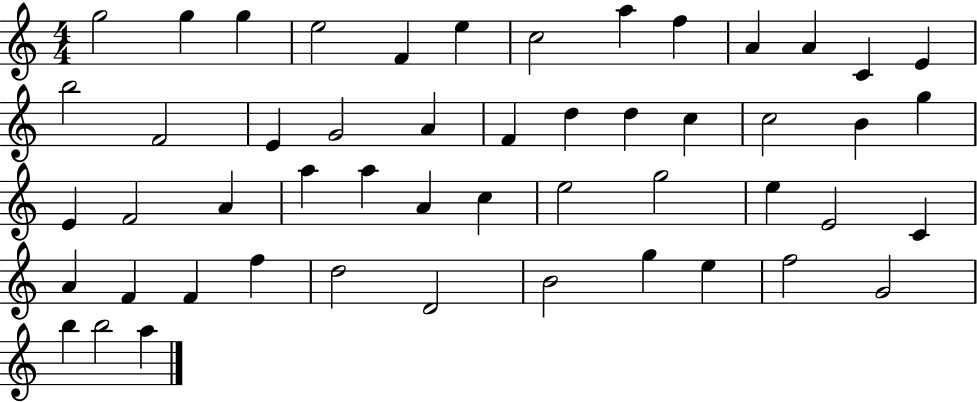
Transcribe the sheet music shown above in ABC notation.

X:1
T:
M:4/4
L:1/8
K:C
g4 g2 g2 | e4 F2 e2 | c4 a2 f2 | A2 A2 C2 E2 |
b4 F4 | E2 G4 A2 | F2 d2 d2 c2 | c4 B2 g2 |
E2 F4 A2 | a2 a2 A2 c2 | e4 g4 | e2 E4 C2 |
A2 F2 F2 f2 | d4 D4 | B4 g2 e2 | f4 G4 |
b2 b4 a2 |]